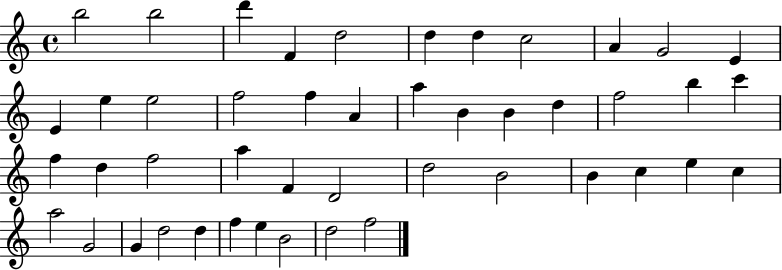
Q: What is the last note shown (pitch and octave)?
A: F5